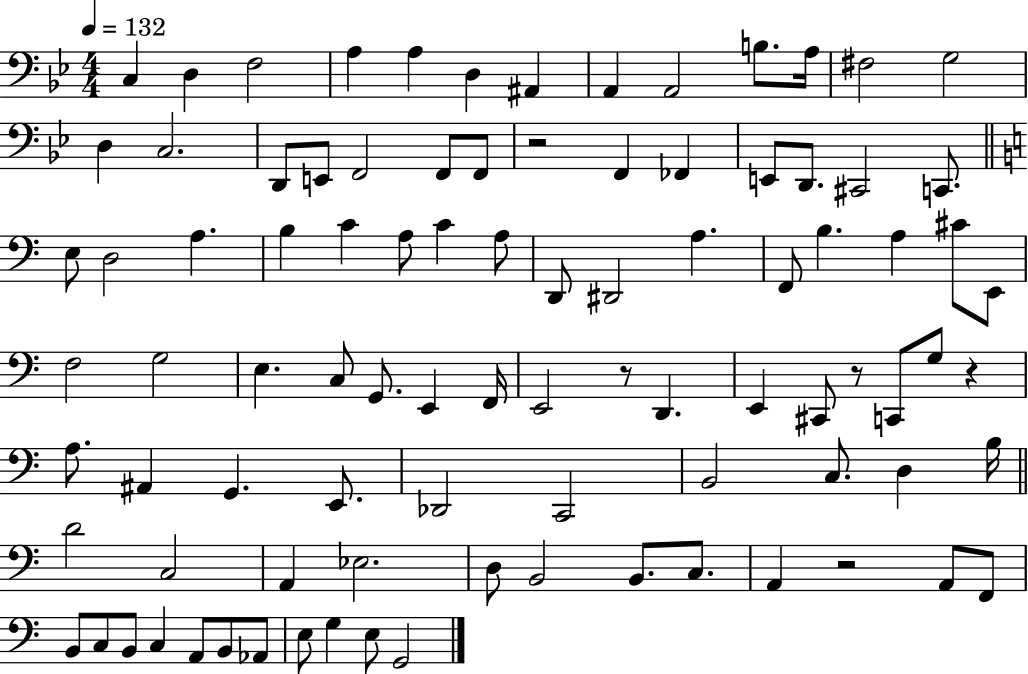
C3/q D3/q F3/h A3/q A3/q D3/q A#2/q A2/q A2/h B3/e. A3/s F#3/h G3/h D3/q C3/h. D2/e E2/e F2/h F2/e F2/e R/h F2/q Fb2/q E2/e D2/e. C#2/h C2/e. E3/e D3/h A3/q. B3/q C4/q A3/e C4/q A3/e D2/e D#2/h A3/q. F2/e B3/q. A3/q C#4/e E2/e F3/h G3/h E3/q. C3/e G2/e. E2/q F2/s E2/h R/e D2/q. E2/q C#2/e R/e C2/e G3/e R/q A3/e. A#2/q G2/q. E2/e. Db2/h C2/h B2/h C3/e. D3/q B3/s D4/h C3/h A2/q Eb3/h. D3/e B2/h B2/e. C3/e. A2/q R/h A2/e F2/e B2/e C3/e B2/e C3/q A2/e B2/e Ab2/e E3/e G3/q E3/e G2/h